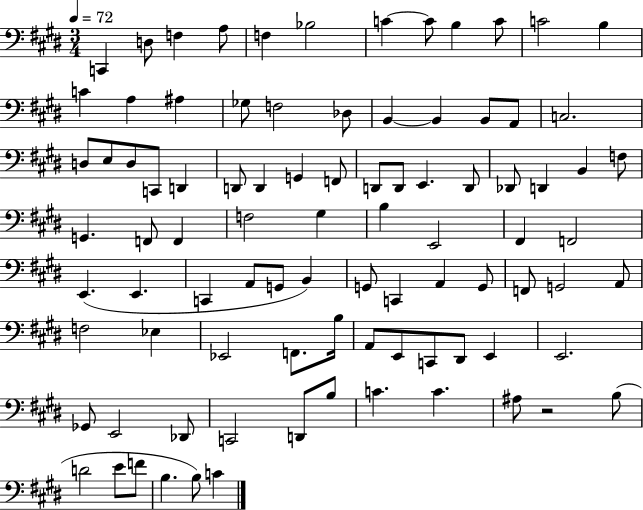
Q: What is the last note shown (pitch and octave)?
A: C4